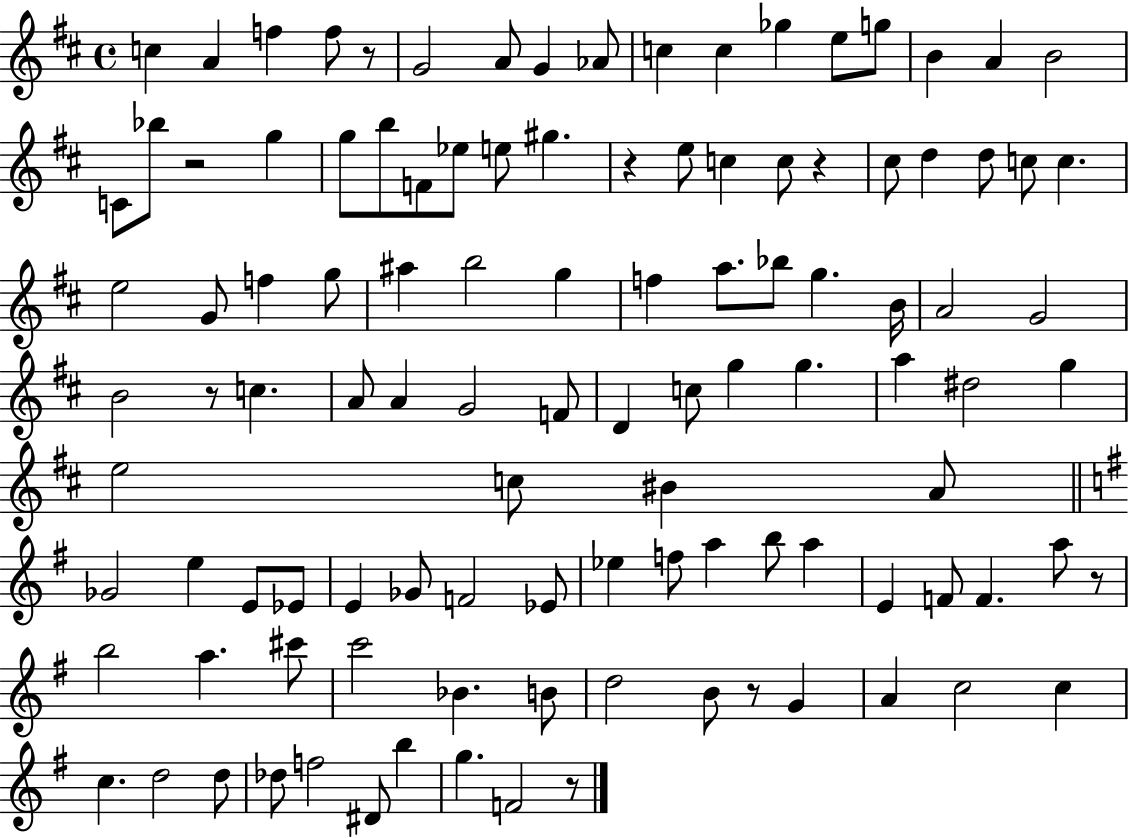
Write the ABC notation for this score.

X:1
T:
M:C
L:1/8
K:D
=c2 A2 =f2 =f z | G4 A G2 _A | =c2 =c2 _g2 e =g | B2 A2 B4 |
=C _b z4 g2 | g b =F _e =e ^g3 | z2 e =c2 =c z2 | c d2 d =c =c3 |
e4 G =f2 g | ^a2 b4 g2 | =f2 a3/2 _b g3 =B/2 | A4 G4 |
B4 z =c3 | A A2 G4 =F | D2 =c g2 g3 | a2 ^d4 g2 |
e4 =c ^B2 A ||
K:Em
_G4 e2 E _E | E2 _G =F4 _E | _e2 =f a2 b a2 | E2 =F =F3 a z |
b4 a3 ^c' | c'4 _B3 =B | d4 B z G2 | A2 c4 c2 |
c3 d4 d | _d =f4 ^D b2 | g3 =F4 z |]